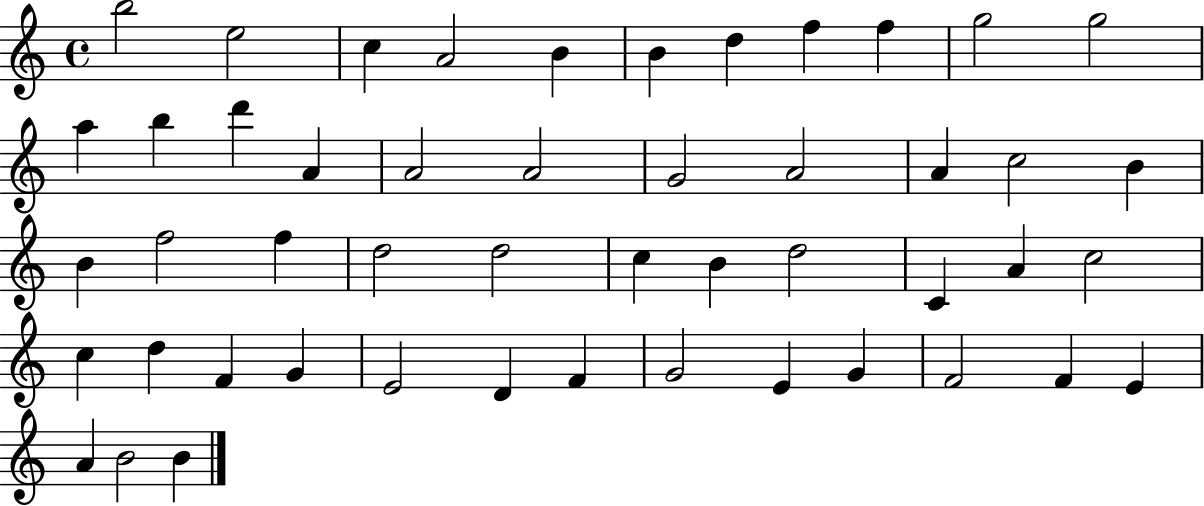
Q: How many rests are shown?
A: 0